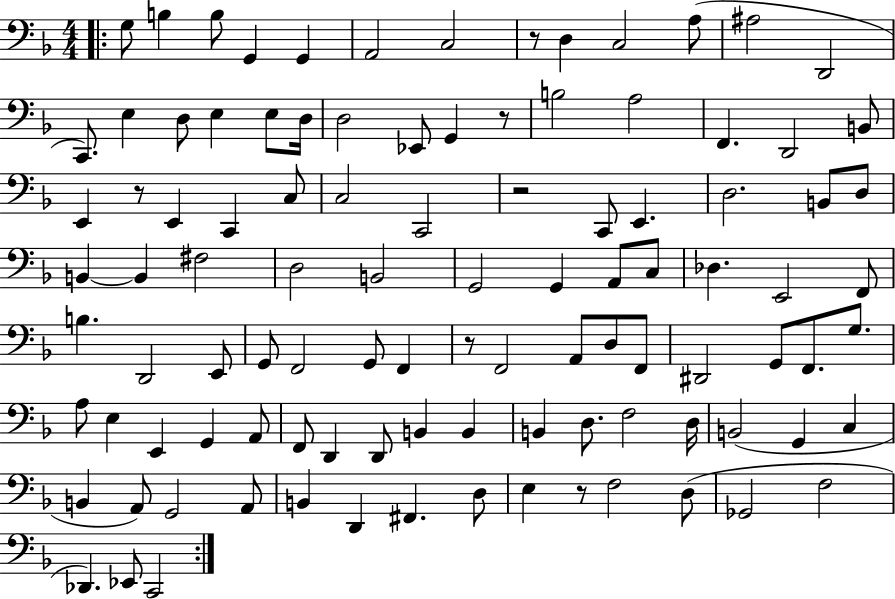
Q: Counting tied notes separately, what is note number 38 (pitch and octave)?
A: B2